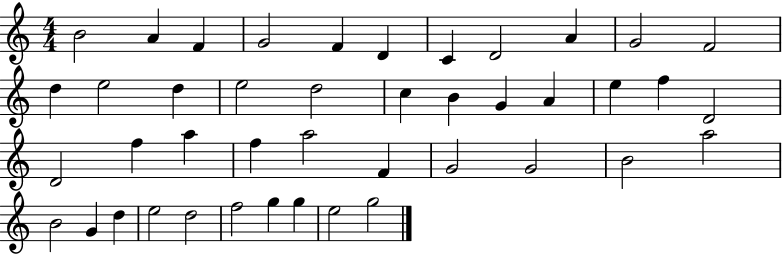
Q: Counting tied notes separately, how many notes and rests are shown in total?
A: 43